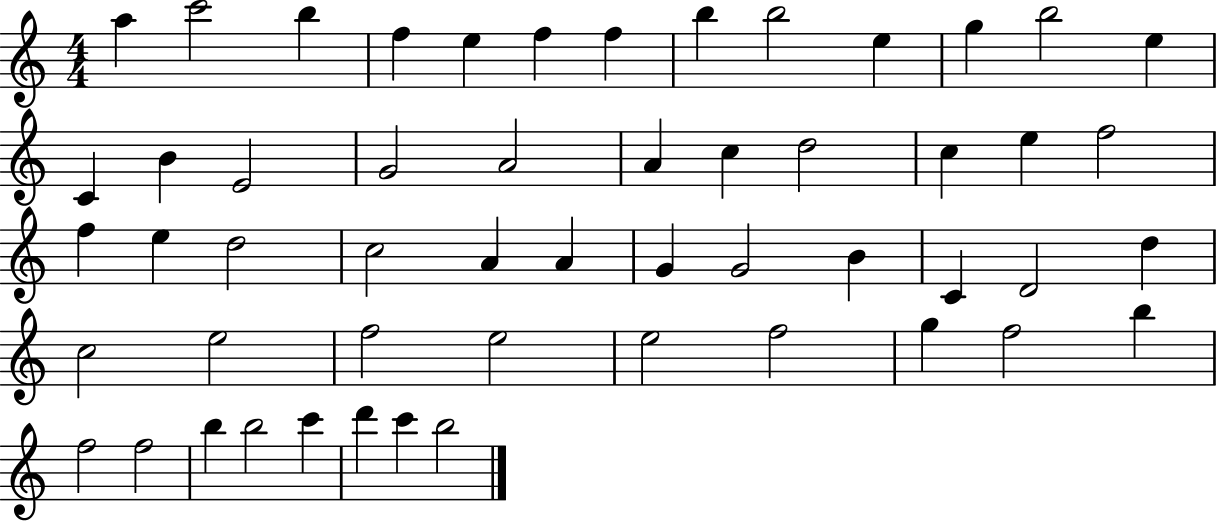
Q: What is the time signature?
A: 4/4